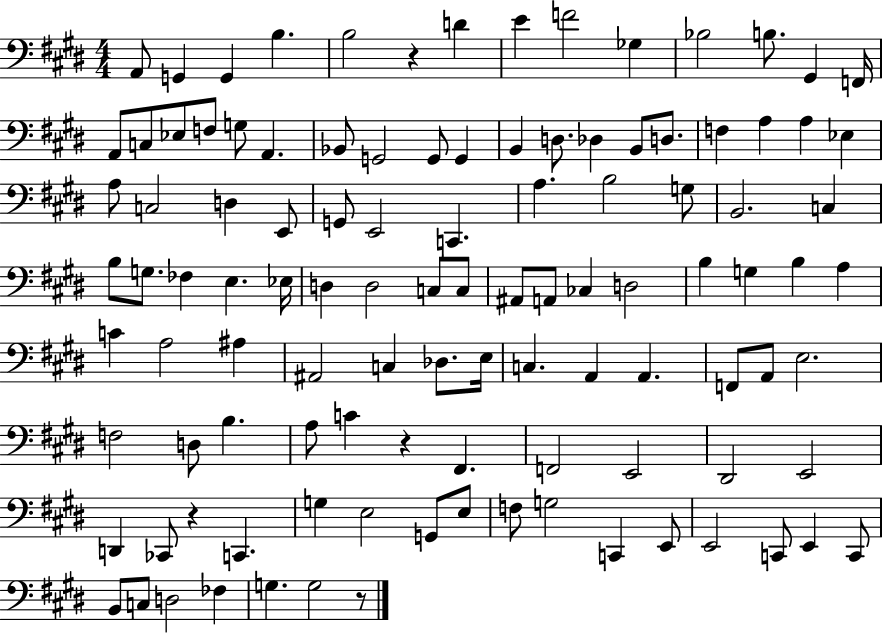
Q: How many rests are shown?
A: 4